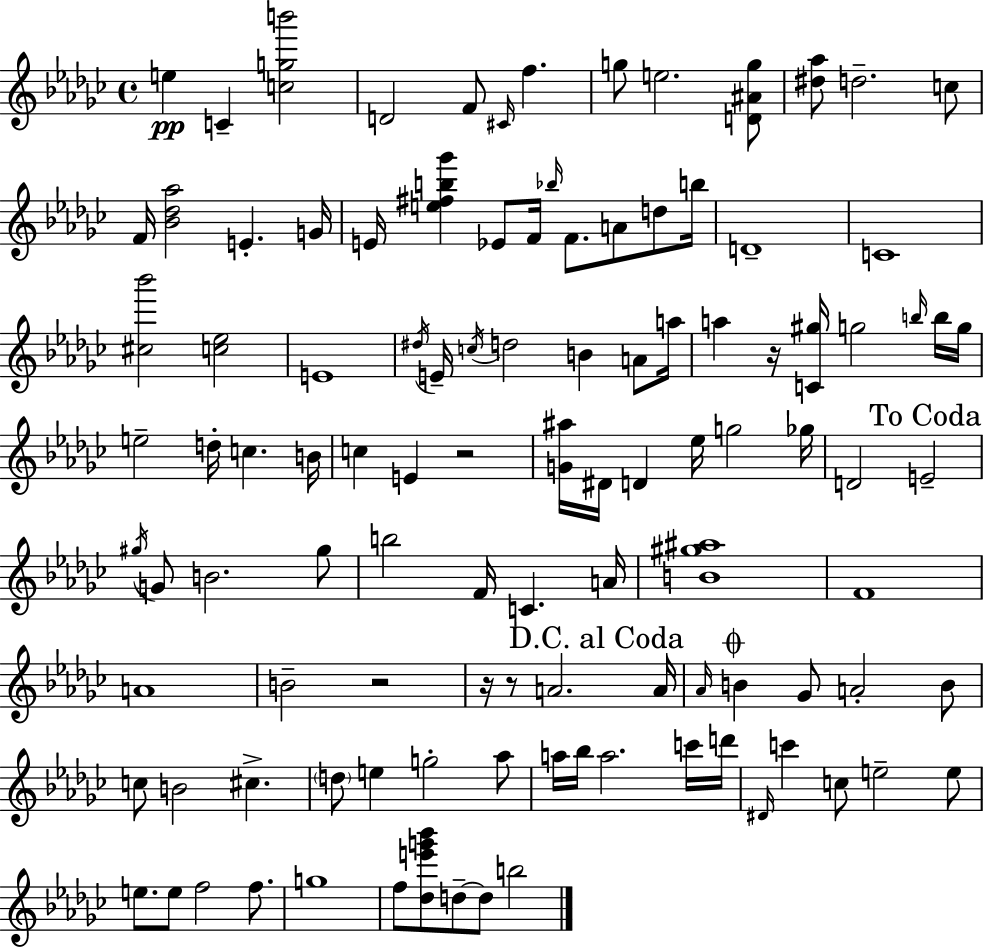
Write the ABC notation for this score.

X:1
T:
M:C
L:1/8
K:Ebm
!pp!=e2 !tenuto!=C2 [=c=g=b']4 | =D4 F {^C/2} f3 | =g =e6 [=D^A=g] | [^da] !tenuto!=d6 =c |
F/2 [Bda]4 .=E3 =G/2 | =E/2 [=e^f=bg']2 _E =F/2 {_b/2} =F3/2 =A =d =b/2 | !tenuto!=D8 | =C8 |
[^cb']4 [=ce]4 | =E8 | {/^d/2} !tenuto!=E/2 {/=c/2} =d4 =B2 =A =a/2 | =a2 z/2 [=C^g]/2 =g4 {=b/2} =b/2 =g/2 |
!tenuto!=e4 .=d/2 =c3 =B/2 | =c2 =E2 z4 | [=G^a]/2 ^D/2 =D2 e/2 =g4 _g/2 | =D4 !tenuto!=E4 "^To Coda"|
{/^g/2} =G =B6 ^g | =b4 F/2 =C3 =A/2 | [=B^g^a]8 | F8 |
=A8 | !tenuto!=B4 z4 | z/2 z =A6 =A/2 "^D.C. al Coda"| {A/2} !coda!=B2 G .=A4 =B |
=c =B4 !accent!^c3 | =d =e2 .=g4 a | =a/2 b/2 =a6 =c'/2 =d'/2 | {^D/2} =c'2 =c !tenuto!=e4 =e |
=e3/2 =e f4 f3/2 | =g8 | f [d=e'=g'b'] !tenuto!=d- =d =b4 |]